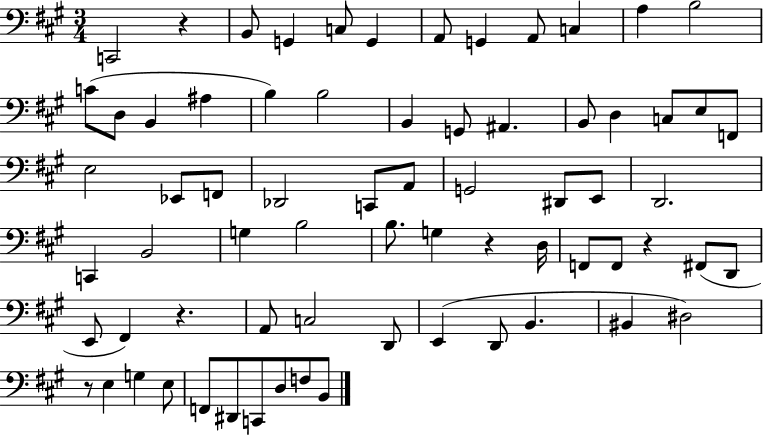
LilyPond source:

{
  \clef bass
  \numericTimeSignature
  \time 3/4
  \key a \major
  c,2 r4 | b,8 g,4 c8 g,4 | a,8 g,4 a,8 c4 | a4 b2 | \break c'8( d8 b,4 ais4 | b4) b2 | b,4 g,8 ais,4. | b,8 d4 c8 e8 f,8 | \break e2 ees,8 f,8 | des,2 c,8 a,8 | g,2 dis,8 e,8 | d,2. | \break c,4 b,2 | g4 b2 | b8. g4 r4 d16 | f,8 f,8 r4 fis,8( d,8 | \break e,8 fis,4) r4. | a,8 c2 d,8 | e,4( d,8 b,4. | bis,4 dis2) | \break r8 e4 g4 e8 | f,8 dis,8 c,8 d8 f8 b,8 | \bar "|."
}